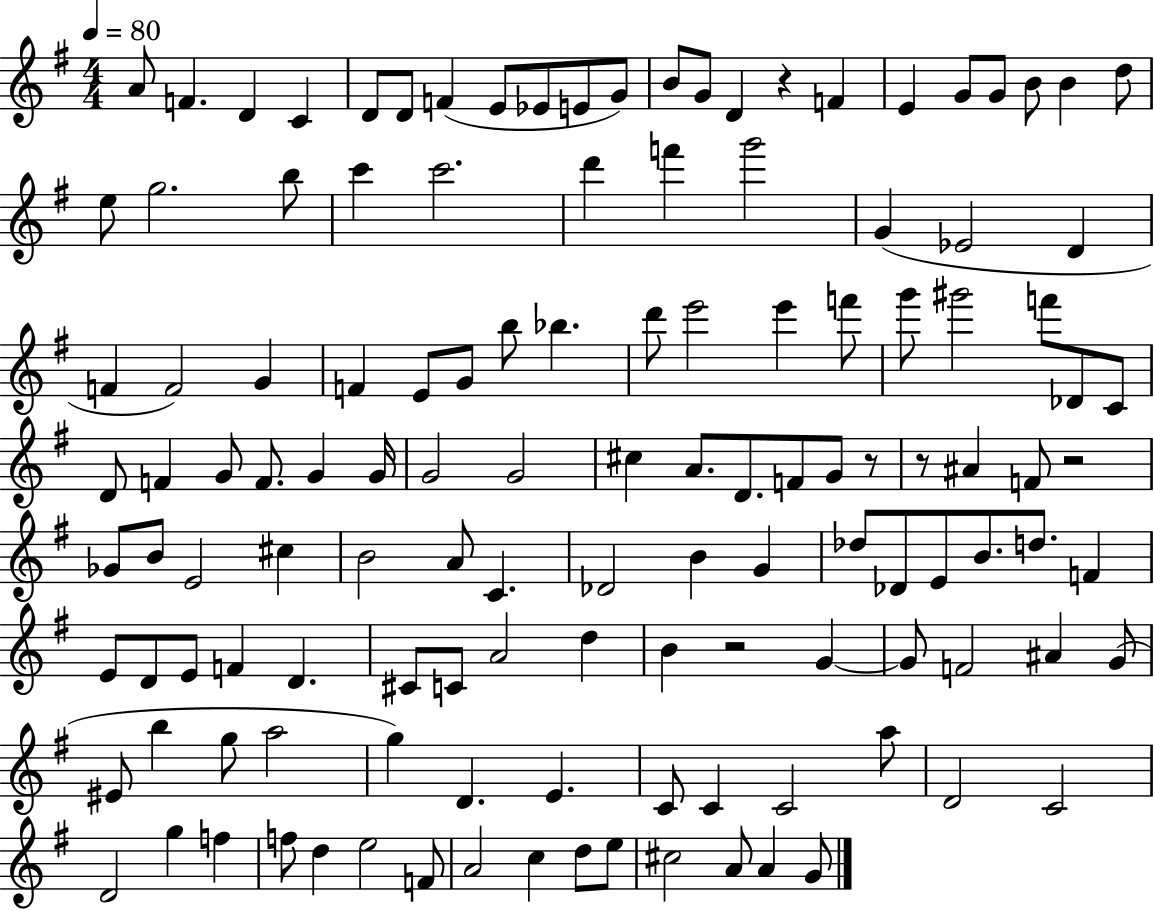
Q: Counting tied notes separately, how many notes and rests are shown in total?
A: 128